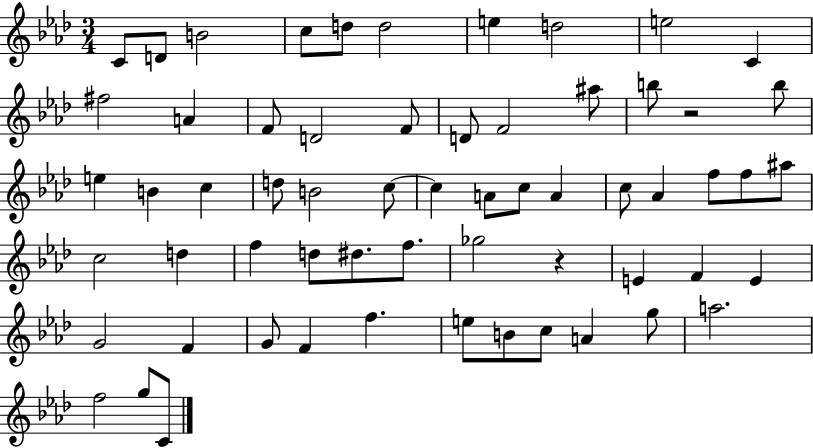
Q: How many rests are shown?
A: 2